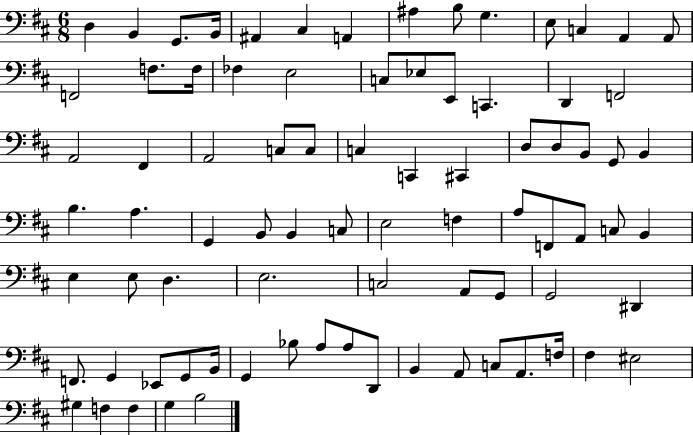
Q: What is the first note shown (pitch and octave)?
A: D3